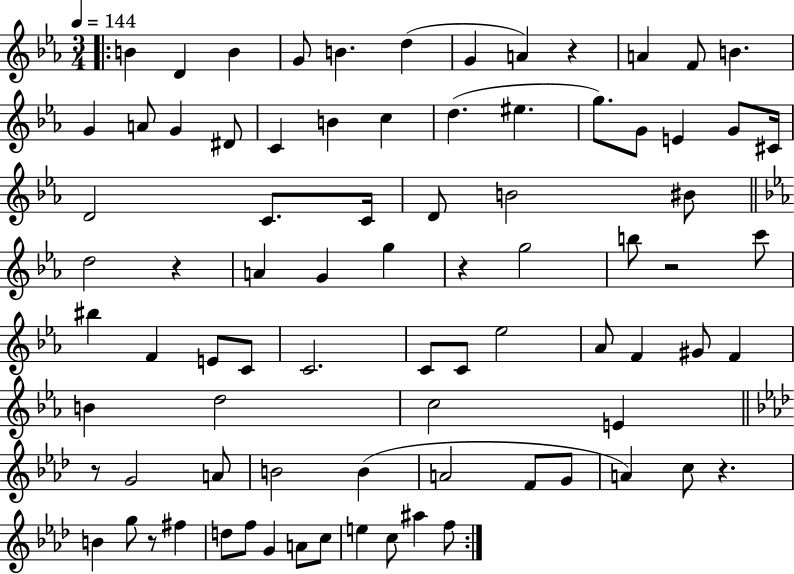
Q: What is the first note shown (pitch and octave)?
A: B4